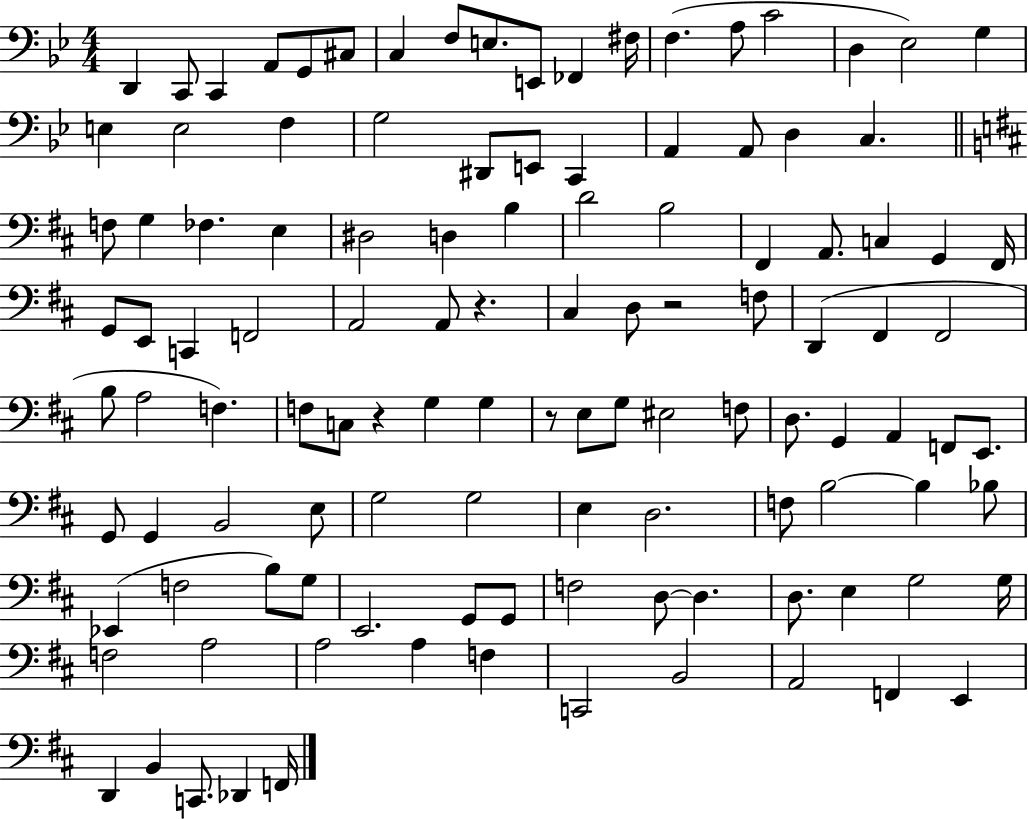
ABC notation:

X:1
T:
M:4/4
L:1/8
K:Bb clef=bass
D,,2 C,, C,,2 A,, G,, ^C, | C,2 F, =E,3/2 =E,, _F,,2 ^F,/2 | (F,3 A, C4 | D,2 E,4) G,2 |
=E,2 =E,4 F,2 | G,4 ^D,, =E,, C,,2 | A,,2 A,, D,2 C,3 ||
K:D clef=bass
=F, G,2 _F,3 E,2 | ^D,4 =D,2 B,2 | D4 B,4 | F,,2 A,,3/2 =C,2 G,,2 F,,/2 |
G,, E,, =C,,2 =F,,4 | A,,4 A,, z3 | C,2 D, z4 =F, | (D,,2 F,,2 F,,4 |
B, A,4 =F,3) | =F, =C, z2 G,2 G,2 | z E, G, ^E,4 =F, | D,3/2 G,,2 A,,2 =F,, E,,3/2 |
G,, G,,2 B,,4 E, | G,4 G,4 | E,2 D,6 | =F, B,4- B,2 _B, |
(_E,,2 =F,4 B,) G, | E,,6 G,, G,, | =F,4 D,- D,3 | D,3/2 E,2 G,4 G,/2 |
=F,4 A,4 | A,4 A,2 =F,2 | =C,,4 B,,4 | A,,4 =F,,2 E,,2 |
D,,2 B,,2 =C,,3/2 _D,,2 =F,,/2 |]